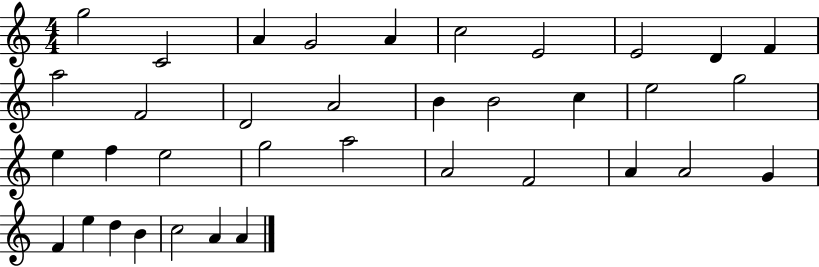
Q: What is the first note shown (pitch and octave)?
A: G5